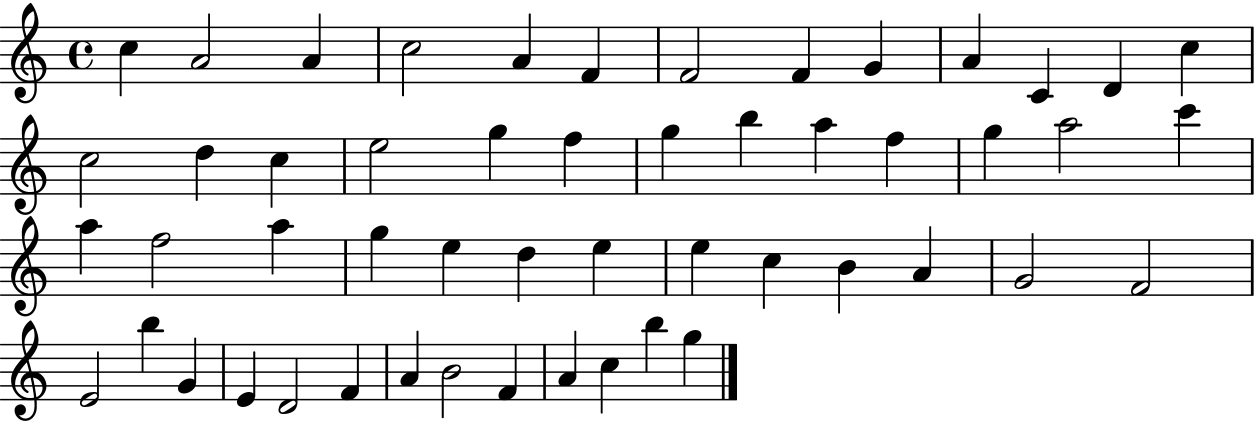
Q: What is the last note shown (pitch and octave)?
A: G5